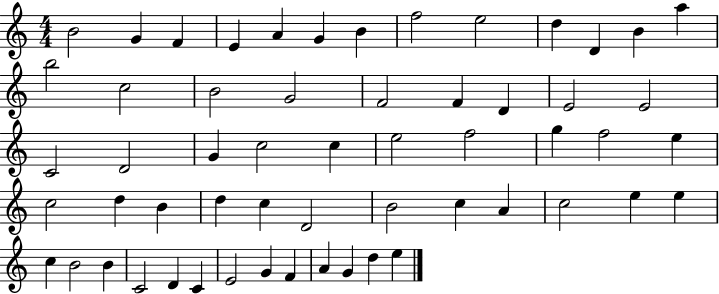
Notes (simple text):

B4/h G4/q F4/q E4/q A4/q G4/q B4/q F5/h E5/h D5/q D4/q B4/q A5/q B5/h C5/h B4/h G4/h F4/h F4/q D4/q E4/h E4/h C4/h D4/h G4/q C5/h C5/q E5/h F5/h G5/q F5/h E5/q C5/h D5/q B4/q D5/q C5/q D4/h B4/h C5/q A4/q C5/h E5/q E5/q C5/q B4/h B4/q C4/h D4/q C4/q E4/h G4/q F4/q A4/q G4/q D5/q E5/q